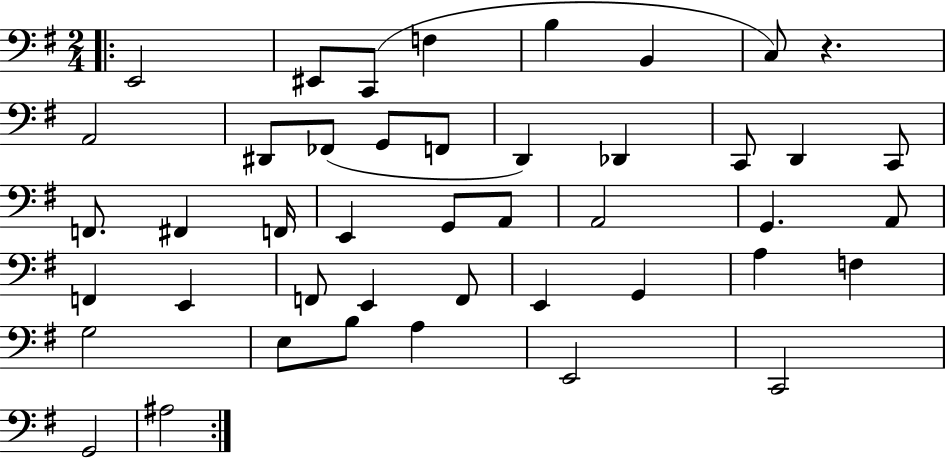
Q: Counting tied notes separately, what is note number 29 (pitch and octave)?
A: F2